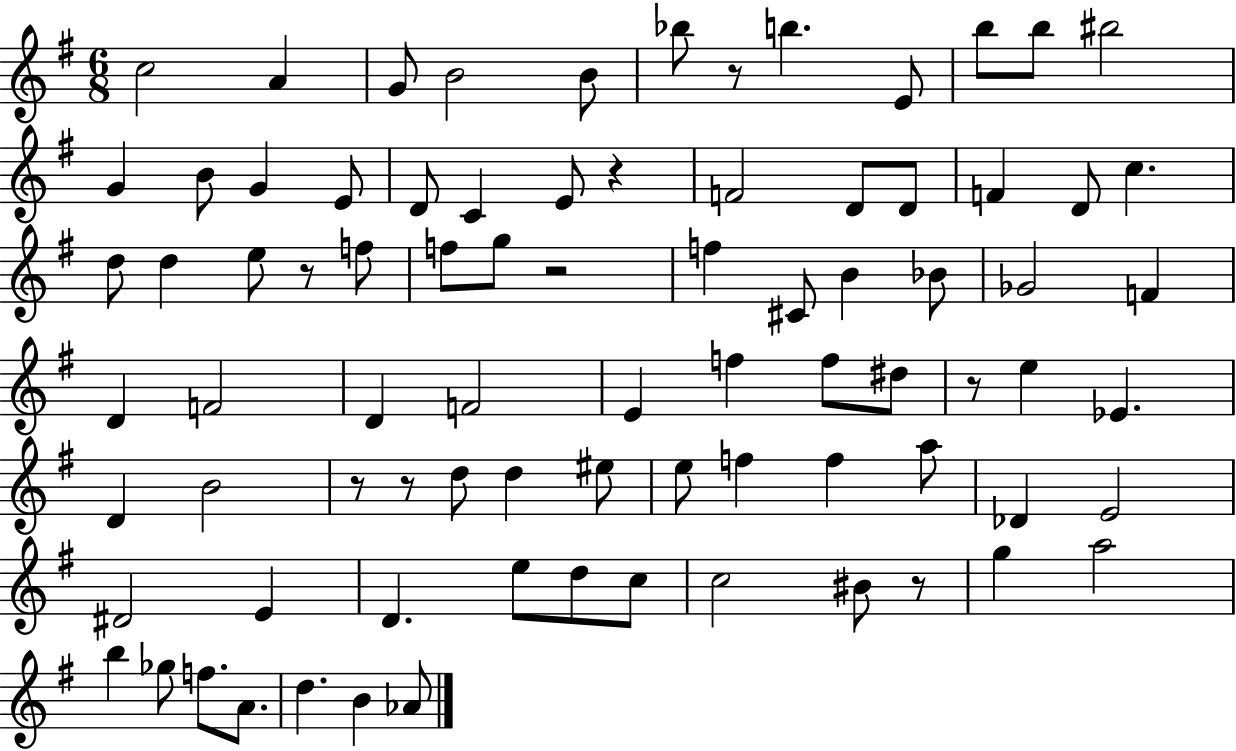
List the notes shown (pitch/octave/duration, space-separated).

C5/h A4/q G4/e B4/h B4/e Bb5/e R/e B5/q. E4/e B5/e B5/e B#5/h G4/q B4/e G4/q E4/e D4/e C4/q E4/e R/q F4/h D4/e D4/e F4/q D4/e C5/q. D5/e D5/q E5/e R/e F5/e F5/e G5/e R/h F5/q C#4/e B4/q Bb4/e Gb4/h F4/q D4/q F4/h D4/q F4/h E4/q F5/q F5/e D#5/e R/e E5/q Eb4/q. D4/q B4/h R/e R/e D5/e D5/q E#5/e E5/e F5/q F5/q A5/e Db4/q E4/h D#4/h E4/q D4/q. E5/e D5/e C5/e C5/h B#4/e R/e G5/q A5/h B5/q Gb5/e F5/e. A4/e. D5/q. B4/q Ab4/e